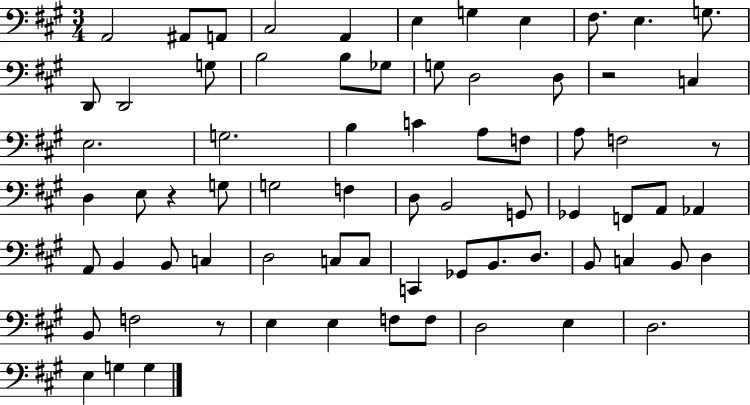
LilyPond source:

{
  \clef bass
  \numericTimeSignature
  \time 3/4
  \key a \major
  a,2 ais,8 a,8 | cis2 a,4 | e4 g4 e4 | fis8. e4. g8. | \break d,8 d,2 g8 | b2 b8 ges8 | g8 d2 d8 | r2 c4 | \break e2. | g2. | b4 c'4 a8 f8 | a8 f2 r8 | \break d4 e8 r4 g8 | g2 f4 | d8 b,2 g,8 | ges,4 f,8 a,8 aes,4 | \break a,8 b,4 b,8 c4 | d2 c8 c8 | c,4 ges,8 b,8. d8. | b,8 c4 b,8 d4 | \break b,8 f2 r8 | e4 e4 f8 f8 | d2 e4 | d2. | \break e4 g4 g4 | \bar "|."
}